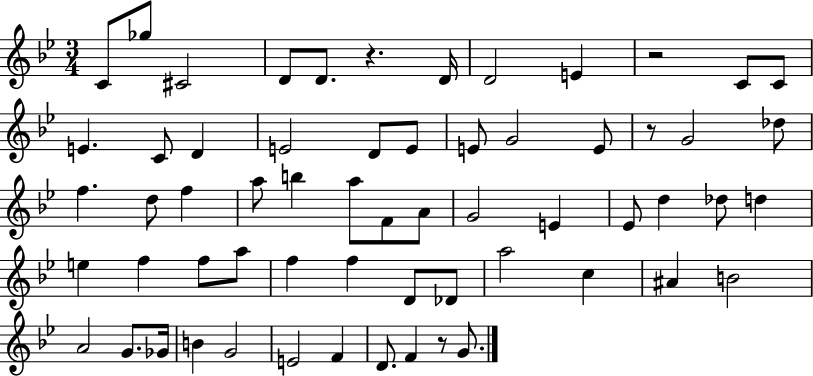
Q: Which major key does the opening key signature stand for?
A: Bb major